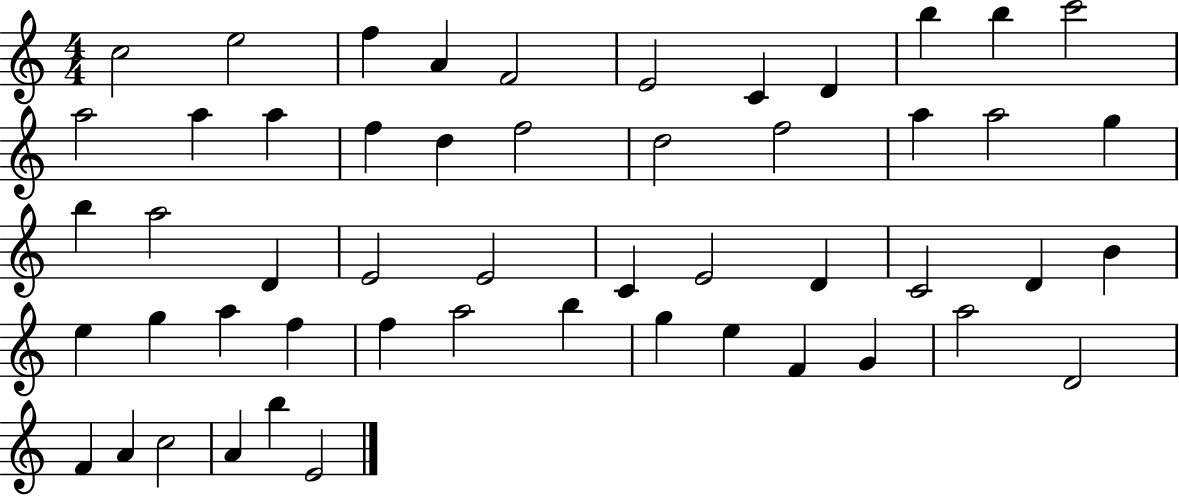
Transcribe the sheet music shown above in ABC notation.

X:1
T:
M:4/4
L:1/8
K:C
c4 e4 | f2 A2 F4 | E4 C2 D2 | b2 b2 c'4 |
a4 a2 a2 | f2 d2 f4 | d4 f4 | a2 a4 g2 |
b2 a4 D2 | E4 E4 | C2 E4 D2 | C4 D2 B2 |
e2 g2 a2 f2 | f2 a4 b2 | g2 e2 F2 G2 | a4 D4 |
F2 A2 c4 | A2 b2 E4 |]